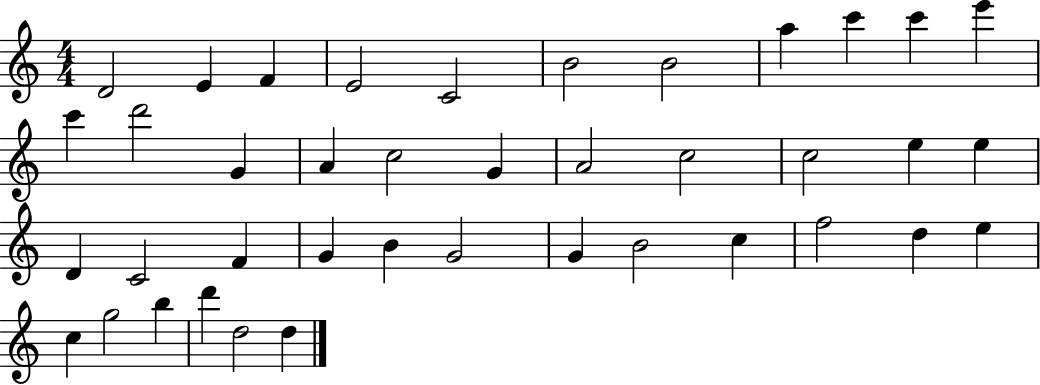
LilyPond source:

{
  \clef treble
  \numericTimeSignature
  \time 4/4
  \key c \major
  d'2 e'4 f'4 | e'2 c'2 | b'2 b'2 | a''4 c'''4 c'''4 e'''4 | \break c'''4 d'''2 g'4 | a'4 c''2 g'4 | a'2 c''2 | c''2 e''4 e''4 | \break d'4 c'2 f'4 | g'4 b'4 g'2 | g'4 b'2 c''4 | f''2 d''4 e''4 | \break c''4 g''2 b''4 | d'''4 d''2 d''4 | \bar "|."
}